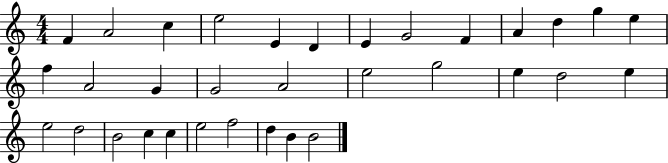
F4/q A4/h C5/q E5/h E4/q D4/q E4/q G4/h F4/q A4/q D5/q G5/q E5/q F5/q A4/h G4/q G4/h A4/h E5/h G5/h E5/q D5/h E5/q E5/h D5/h B4/h C5/q C5/q E5/h F5/h D5/q B4/q B4/h